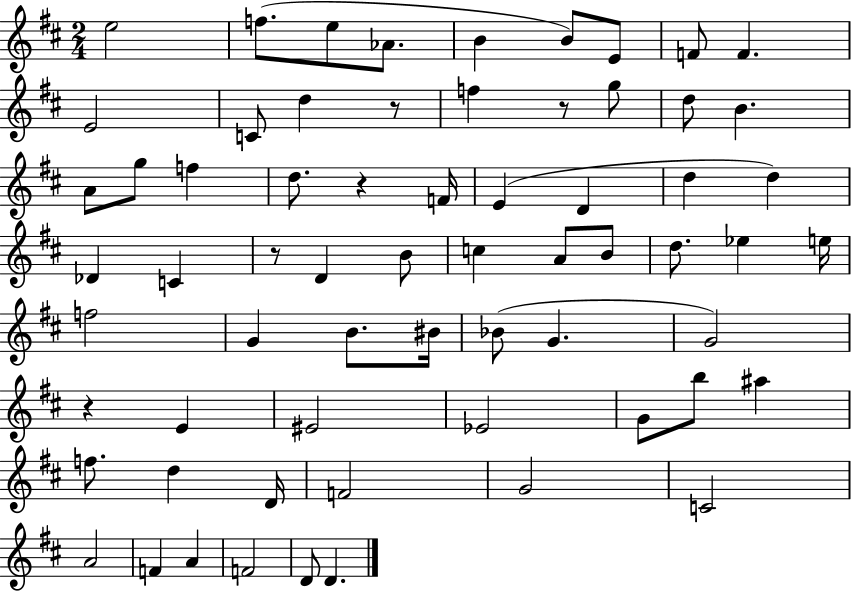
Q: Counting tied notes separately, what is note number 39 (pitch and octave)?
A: B#4